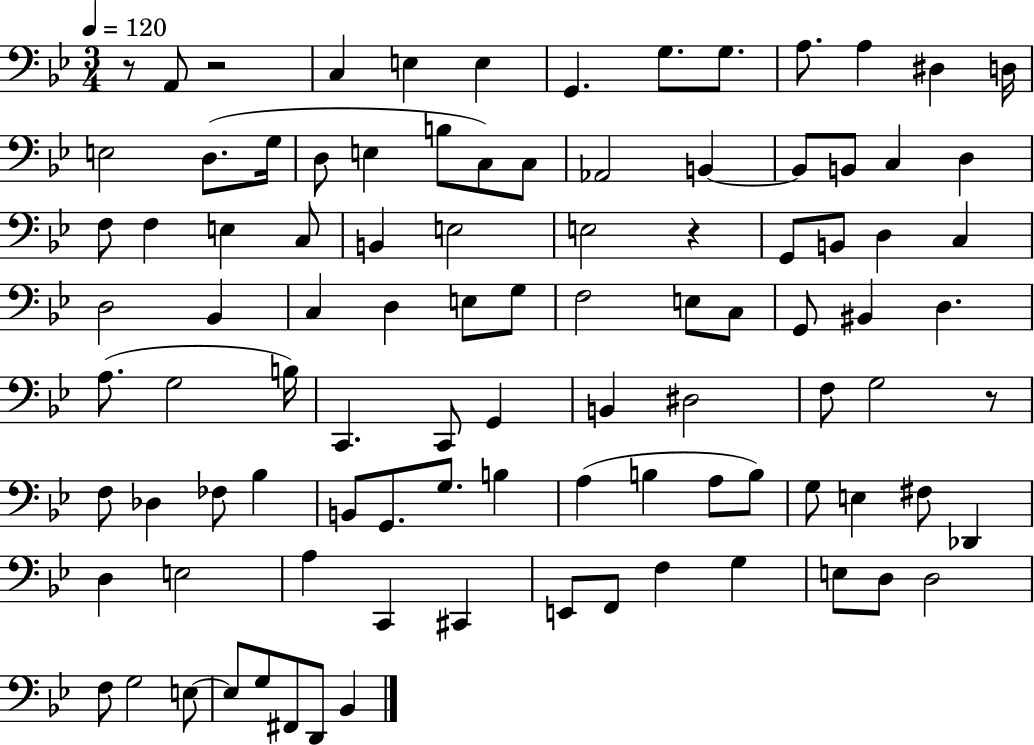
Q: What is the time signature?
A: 3/4